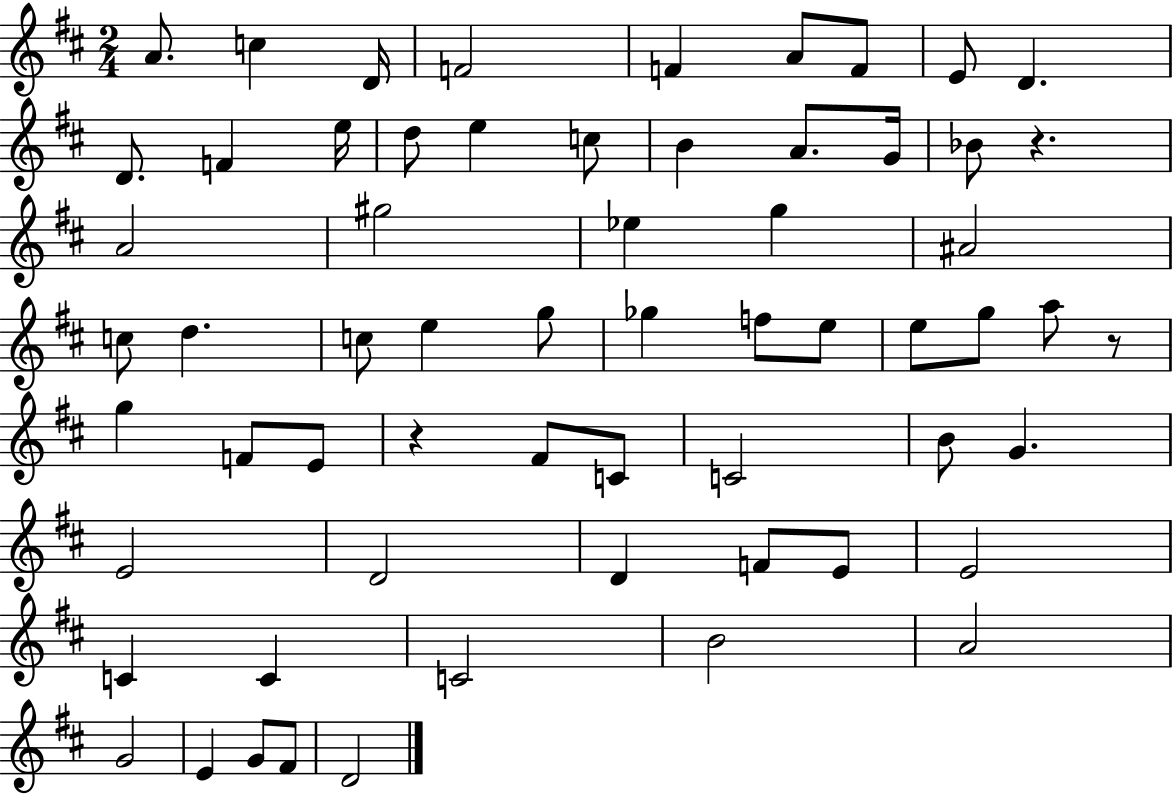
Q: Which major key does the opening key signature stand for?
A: D major